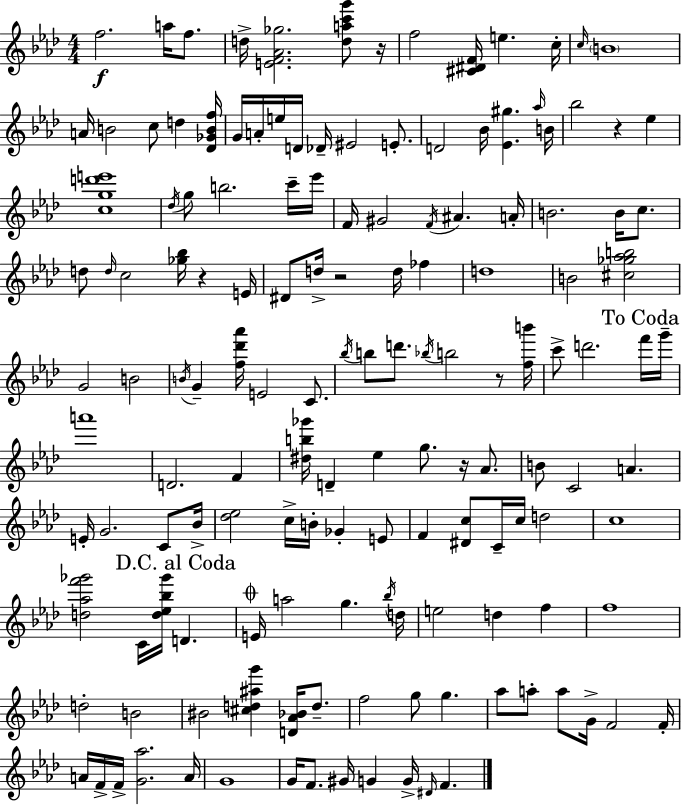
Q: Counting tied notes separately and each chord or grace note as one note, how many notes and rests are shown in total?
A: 147